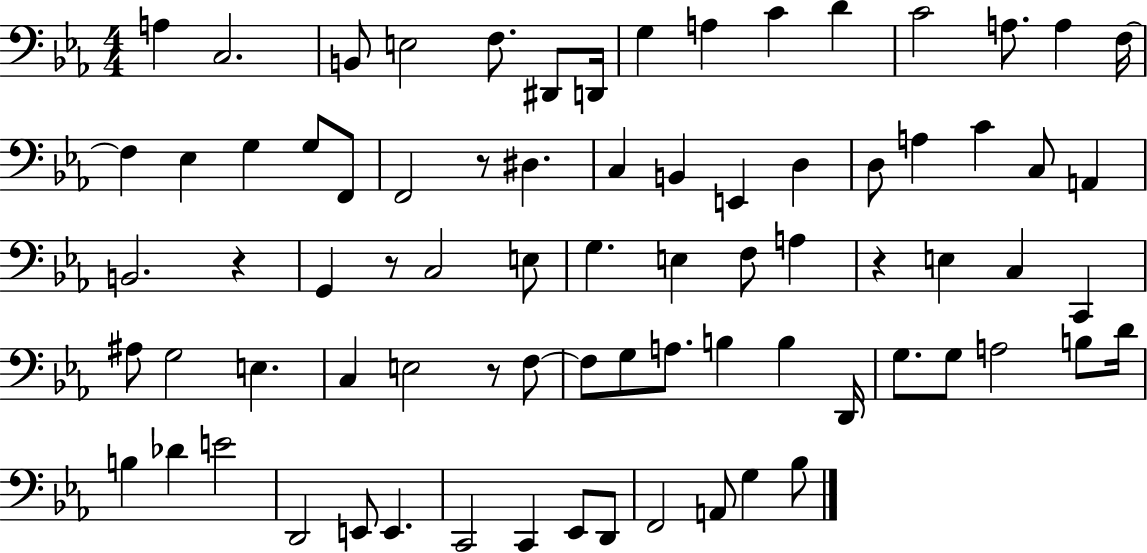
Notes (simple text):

A3/q C3/h. B2/e E3/h F3/e. D#2/e D2/s G3/q A3/q C4/q D4/q C4/h A3/e. A3/q F3/s F3/q Eb3/q G3/q G3/e F2/e F2/h R/e D#3/q. C3/q B2/q E2/q D3/q D3/e A3/q C4/q C3/e A2/q B2/h. R/q G2/q R/e C3/h E3/e G3/q. E3/q F3/e A3/q R/q E3/q C3/q C2/q A#3/e G3/h E3/q. C3/q E3/h R/e F3/e F3/e G3/e A3/e. B3/q B3/q D2/s G3/e. G3/e A3/h B3/e D4/s B3/q Db4/q E4/h D2/h E2/e E2/q. C2/h C2/q Eb2/e D2/e F2/h A2/e G3/q Bb3/e